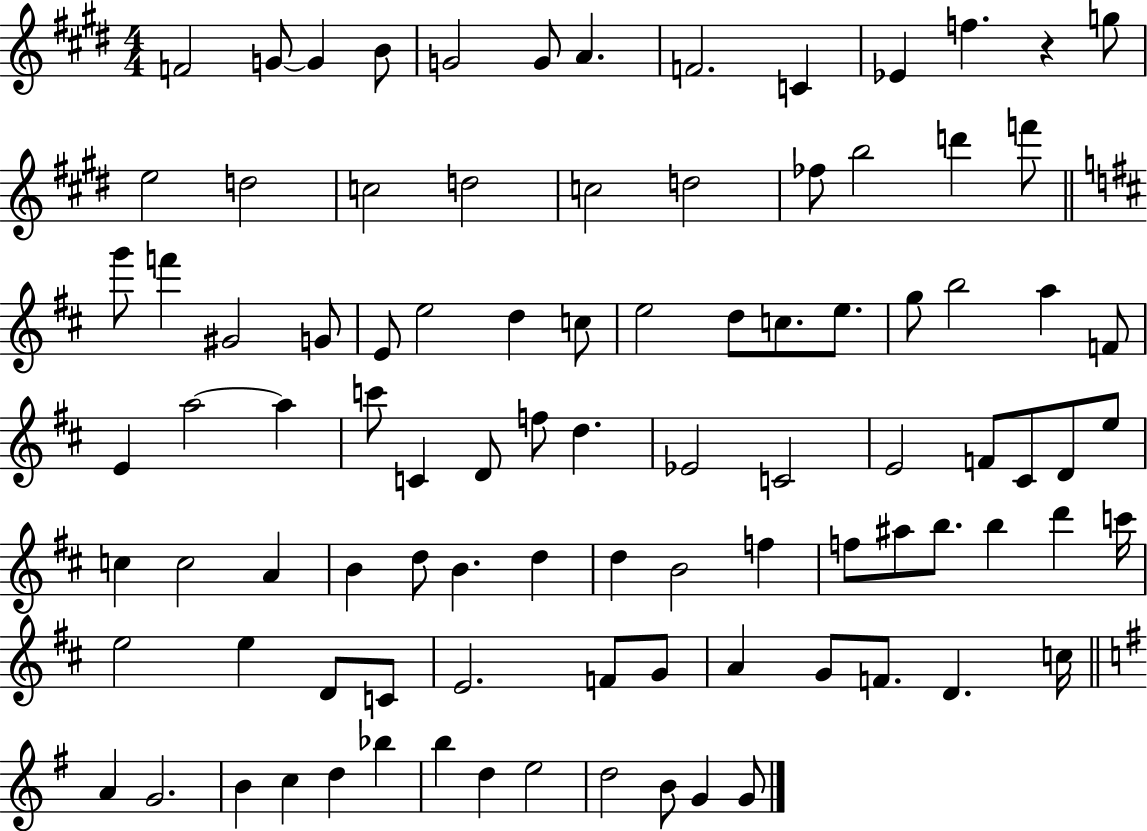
F4/h G4/e G4/q B4/e G4/h G4/e A4/q. F4/h. C4/q Eb4/q F5/q. R/q G5/e E5/h D5/h C5/h D5/h C5/h D5/h Fb5/e B5/h D6/q F6/e G6/e F6/q G#4/h G4/e E4/e E5/h D5/q C5/e E5/h D5/e C5/e. E5/e. G5/e B5/h A5/q F4/e E4/q A5/h A5/q C6/e C4/q D4/e F5/e D5/q. Eb4/h C4/h E4/h F4/e C#4/e D4/e E5/e C5/q C5/h A4/q B4/q D5/e B4/q. D5/q D5/q B4/h F5/q F5/e A#5/e B5/e. B5/q D6/q C6/s E5/h E5/q D4/e C4/e E4/h. F4/e G4/e A4/q G4/e F4/e. D4/q. C5/s A4/q G4/h. B4/q C5/q D5/q Bb5/q B5/q D5/q E5/h D5/h B4/e G4/q G4/e